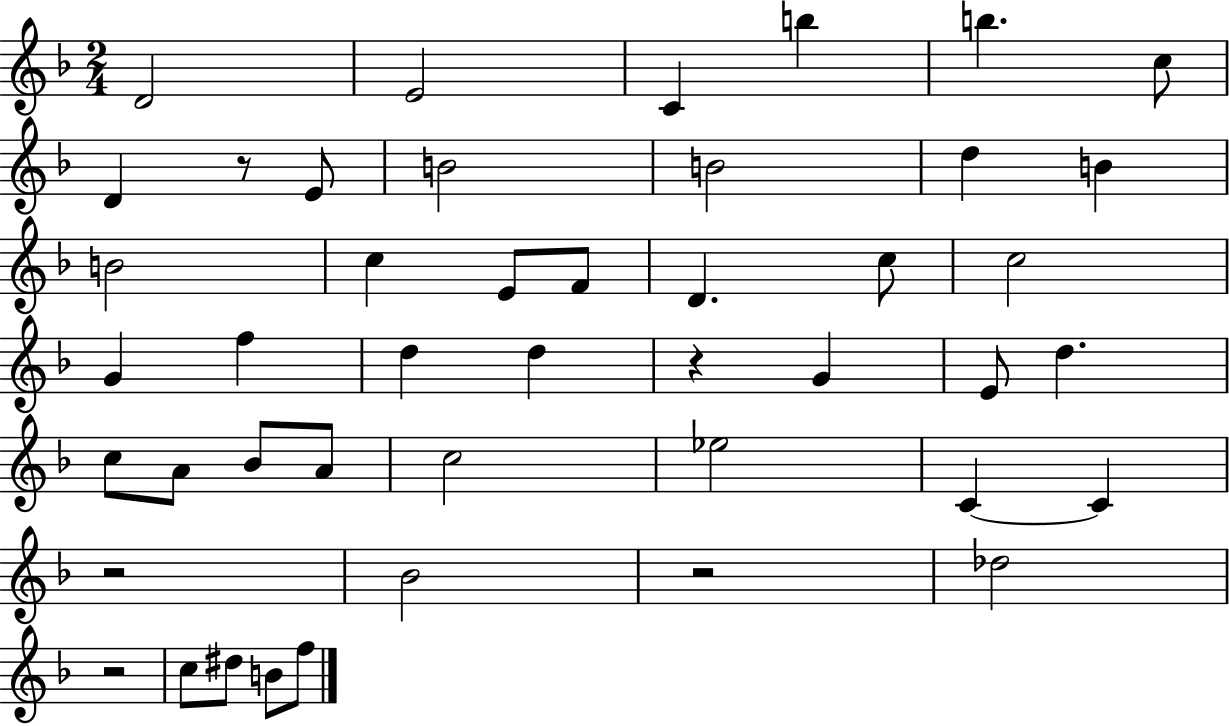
{
  \clef treble
  \numericTimeSignature
  \time 2/4
  \key f \major
  d'2 | e'2 | c'4 b''4 | b''4. c''8 | \break d'4 r8 e'8 | b'2 | b'2 | d''4 b'4 | \break b'2 | c''4 e'8 f'8 | d'4. c''8 | c''2 | \break g'4 f''4 | d''4 d''4 | r4 g'4 | e'8 d''4. | \break c''8 a'8 bes'8 a'8 | c''2 | ees''2 | c'4~ c'4 | \break r2 | bes'2 | r2 | des''2 | \break r2 | c''8 dis''8 b'8 f''8 | \bar "|."
}